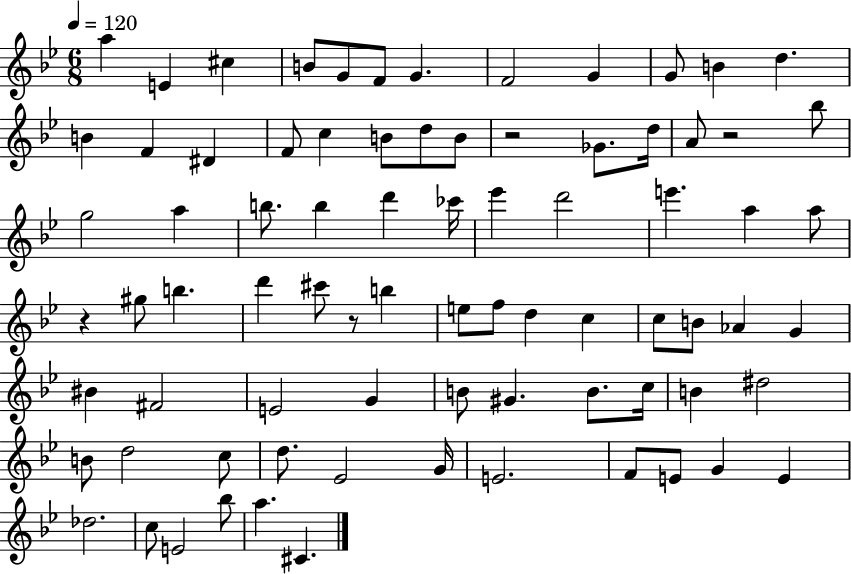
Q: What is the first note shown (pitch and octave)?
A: A5